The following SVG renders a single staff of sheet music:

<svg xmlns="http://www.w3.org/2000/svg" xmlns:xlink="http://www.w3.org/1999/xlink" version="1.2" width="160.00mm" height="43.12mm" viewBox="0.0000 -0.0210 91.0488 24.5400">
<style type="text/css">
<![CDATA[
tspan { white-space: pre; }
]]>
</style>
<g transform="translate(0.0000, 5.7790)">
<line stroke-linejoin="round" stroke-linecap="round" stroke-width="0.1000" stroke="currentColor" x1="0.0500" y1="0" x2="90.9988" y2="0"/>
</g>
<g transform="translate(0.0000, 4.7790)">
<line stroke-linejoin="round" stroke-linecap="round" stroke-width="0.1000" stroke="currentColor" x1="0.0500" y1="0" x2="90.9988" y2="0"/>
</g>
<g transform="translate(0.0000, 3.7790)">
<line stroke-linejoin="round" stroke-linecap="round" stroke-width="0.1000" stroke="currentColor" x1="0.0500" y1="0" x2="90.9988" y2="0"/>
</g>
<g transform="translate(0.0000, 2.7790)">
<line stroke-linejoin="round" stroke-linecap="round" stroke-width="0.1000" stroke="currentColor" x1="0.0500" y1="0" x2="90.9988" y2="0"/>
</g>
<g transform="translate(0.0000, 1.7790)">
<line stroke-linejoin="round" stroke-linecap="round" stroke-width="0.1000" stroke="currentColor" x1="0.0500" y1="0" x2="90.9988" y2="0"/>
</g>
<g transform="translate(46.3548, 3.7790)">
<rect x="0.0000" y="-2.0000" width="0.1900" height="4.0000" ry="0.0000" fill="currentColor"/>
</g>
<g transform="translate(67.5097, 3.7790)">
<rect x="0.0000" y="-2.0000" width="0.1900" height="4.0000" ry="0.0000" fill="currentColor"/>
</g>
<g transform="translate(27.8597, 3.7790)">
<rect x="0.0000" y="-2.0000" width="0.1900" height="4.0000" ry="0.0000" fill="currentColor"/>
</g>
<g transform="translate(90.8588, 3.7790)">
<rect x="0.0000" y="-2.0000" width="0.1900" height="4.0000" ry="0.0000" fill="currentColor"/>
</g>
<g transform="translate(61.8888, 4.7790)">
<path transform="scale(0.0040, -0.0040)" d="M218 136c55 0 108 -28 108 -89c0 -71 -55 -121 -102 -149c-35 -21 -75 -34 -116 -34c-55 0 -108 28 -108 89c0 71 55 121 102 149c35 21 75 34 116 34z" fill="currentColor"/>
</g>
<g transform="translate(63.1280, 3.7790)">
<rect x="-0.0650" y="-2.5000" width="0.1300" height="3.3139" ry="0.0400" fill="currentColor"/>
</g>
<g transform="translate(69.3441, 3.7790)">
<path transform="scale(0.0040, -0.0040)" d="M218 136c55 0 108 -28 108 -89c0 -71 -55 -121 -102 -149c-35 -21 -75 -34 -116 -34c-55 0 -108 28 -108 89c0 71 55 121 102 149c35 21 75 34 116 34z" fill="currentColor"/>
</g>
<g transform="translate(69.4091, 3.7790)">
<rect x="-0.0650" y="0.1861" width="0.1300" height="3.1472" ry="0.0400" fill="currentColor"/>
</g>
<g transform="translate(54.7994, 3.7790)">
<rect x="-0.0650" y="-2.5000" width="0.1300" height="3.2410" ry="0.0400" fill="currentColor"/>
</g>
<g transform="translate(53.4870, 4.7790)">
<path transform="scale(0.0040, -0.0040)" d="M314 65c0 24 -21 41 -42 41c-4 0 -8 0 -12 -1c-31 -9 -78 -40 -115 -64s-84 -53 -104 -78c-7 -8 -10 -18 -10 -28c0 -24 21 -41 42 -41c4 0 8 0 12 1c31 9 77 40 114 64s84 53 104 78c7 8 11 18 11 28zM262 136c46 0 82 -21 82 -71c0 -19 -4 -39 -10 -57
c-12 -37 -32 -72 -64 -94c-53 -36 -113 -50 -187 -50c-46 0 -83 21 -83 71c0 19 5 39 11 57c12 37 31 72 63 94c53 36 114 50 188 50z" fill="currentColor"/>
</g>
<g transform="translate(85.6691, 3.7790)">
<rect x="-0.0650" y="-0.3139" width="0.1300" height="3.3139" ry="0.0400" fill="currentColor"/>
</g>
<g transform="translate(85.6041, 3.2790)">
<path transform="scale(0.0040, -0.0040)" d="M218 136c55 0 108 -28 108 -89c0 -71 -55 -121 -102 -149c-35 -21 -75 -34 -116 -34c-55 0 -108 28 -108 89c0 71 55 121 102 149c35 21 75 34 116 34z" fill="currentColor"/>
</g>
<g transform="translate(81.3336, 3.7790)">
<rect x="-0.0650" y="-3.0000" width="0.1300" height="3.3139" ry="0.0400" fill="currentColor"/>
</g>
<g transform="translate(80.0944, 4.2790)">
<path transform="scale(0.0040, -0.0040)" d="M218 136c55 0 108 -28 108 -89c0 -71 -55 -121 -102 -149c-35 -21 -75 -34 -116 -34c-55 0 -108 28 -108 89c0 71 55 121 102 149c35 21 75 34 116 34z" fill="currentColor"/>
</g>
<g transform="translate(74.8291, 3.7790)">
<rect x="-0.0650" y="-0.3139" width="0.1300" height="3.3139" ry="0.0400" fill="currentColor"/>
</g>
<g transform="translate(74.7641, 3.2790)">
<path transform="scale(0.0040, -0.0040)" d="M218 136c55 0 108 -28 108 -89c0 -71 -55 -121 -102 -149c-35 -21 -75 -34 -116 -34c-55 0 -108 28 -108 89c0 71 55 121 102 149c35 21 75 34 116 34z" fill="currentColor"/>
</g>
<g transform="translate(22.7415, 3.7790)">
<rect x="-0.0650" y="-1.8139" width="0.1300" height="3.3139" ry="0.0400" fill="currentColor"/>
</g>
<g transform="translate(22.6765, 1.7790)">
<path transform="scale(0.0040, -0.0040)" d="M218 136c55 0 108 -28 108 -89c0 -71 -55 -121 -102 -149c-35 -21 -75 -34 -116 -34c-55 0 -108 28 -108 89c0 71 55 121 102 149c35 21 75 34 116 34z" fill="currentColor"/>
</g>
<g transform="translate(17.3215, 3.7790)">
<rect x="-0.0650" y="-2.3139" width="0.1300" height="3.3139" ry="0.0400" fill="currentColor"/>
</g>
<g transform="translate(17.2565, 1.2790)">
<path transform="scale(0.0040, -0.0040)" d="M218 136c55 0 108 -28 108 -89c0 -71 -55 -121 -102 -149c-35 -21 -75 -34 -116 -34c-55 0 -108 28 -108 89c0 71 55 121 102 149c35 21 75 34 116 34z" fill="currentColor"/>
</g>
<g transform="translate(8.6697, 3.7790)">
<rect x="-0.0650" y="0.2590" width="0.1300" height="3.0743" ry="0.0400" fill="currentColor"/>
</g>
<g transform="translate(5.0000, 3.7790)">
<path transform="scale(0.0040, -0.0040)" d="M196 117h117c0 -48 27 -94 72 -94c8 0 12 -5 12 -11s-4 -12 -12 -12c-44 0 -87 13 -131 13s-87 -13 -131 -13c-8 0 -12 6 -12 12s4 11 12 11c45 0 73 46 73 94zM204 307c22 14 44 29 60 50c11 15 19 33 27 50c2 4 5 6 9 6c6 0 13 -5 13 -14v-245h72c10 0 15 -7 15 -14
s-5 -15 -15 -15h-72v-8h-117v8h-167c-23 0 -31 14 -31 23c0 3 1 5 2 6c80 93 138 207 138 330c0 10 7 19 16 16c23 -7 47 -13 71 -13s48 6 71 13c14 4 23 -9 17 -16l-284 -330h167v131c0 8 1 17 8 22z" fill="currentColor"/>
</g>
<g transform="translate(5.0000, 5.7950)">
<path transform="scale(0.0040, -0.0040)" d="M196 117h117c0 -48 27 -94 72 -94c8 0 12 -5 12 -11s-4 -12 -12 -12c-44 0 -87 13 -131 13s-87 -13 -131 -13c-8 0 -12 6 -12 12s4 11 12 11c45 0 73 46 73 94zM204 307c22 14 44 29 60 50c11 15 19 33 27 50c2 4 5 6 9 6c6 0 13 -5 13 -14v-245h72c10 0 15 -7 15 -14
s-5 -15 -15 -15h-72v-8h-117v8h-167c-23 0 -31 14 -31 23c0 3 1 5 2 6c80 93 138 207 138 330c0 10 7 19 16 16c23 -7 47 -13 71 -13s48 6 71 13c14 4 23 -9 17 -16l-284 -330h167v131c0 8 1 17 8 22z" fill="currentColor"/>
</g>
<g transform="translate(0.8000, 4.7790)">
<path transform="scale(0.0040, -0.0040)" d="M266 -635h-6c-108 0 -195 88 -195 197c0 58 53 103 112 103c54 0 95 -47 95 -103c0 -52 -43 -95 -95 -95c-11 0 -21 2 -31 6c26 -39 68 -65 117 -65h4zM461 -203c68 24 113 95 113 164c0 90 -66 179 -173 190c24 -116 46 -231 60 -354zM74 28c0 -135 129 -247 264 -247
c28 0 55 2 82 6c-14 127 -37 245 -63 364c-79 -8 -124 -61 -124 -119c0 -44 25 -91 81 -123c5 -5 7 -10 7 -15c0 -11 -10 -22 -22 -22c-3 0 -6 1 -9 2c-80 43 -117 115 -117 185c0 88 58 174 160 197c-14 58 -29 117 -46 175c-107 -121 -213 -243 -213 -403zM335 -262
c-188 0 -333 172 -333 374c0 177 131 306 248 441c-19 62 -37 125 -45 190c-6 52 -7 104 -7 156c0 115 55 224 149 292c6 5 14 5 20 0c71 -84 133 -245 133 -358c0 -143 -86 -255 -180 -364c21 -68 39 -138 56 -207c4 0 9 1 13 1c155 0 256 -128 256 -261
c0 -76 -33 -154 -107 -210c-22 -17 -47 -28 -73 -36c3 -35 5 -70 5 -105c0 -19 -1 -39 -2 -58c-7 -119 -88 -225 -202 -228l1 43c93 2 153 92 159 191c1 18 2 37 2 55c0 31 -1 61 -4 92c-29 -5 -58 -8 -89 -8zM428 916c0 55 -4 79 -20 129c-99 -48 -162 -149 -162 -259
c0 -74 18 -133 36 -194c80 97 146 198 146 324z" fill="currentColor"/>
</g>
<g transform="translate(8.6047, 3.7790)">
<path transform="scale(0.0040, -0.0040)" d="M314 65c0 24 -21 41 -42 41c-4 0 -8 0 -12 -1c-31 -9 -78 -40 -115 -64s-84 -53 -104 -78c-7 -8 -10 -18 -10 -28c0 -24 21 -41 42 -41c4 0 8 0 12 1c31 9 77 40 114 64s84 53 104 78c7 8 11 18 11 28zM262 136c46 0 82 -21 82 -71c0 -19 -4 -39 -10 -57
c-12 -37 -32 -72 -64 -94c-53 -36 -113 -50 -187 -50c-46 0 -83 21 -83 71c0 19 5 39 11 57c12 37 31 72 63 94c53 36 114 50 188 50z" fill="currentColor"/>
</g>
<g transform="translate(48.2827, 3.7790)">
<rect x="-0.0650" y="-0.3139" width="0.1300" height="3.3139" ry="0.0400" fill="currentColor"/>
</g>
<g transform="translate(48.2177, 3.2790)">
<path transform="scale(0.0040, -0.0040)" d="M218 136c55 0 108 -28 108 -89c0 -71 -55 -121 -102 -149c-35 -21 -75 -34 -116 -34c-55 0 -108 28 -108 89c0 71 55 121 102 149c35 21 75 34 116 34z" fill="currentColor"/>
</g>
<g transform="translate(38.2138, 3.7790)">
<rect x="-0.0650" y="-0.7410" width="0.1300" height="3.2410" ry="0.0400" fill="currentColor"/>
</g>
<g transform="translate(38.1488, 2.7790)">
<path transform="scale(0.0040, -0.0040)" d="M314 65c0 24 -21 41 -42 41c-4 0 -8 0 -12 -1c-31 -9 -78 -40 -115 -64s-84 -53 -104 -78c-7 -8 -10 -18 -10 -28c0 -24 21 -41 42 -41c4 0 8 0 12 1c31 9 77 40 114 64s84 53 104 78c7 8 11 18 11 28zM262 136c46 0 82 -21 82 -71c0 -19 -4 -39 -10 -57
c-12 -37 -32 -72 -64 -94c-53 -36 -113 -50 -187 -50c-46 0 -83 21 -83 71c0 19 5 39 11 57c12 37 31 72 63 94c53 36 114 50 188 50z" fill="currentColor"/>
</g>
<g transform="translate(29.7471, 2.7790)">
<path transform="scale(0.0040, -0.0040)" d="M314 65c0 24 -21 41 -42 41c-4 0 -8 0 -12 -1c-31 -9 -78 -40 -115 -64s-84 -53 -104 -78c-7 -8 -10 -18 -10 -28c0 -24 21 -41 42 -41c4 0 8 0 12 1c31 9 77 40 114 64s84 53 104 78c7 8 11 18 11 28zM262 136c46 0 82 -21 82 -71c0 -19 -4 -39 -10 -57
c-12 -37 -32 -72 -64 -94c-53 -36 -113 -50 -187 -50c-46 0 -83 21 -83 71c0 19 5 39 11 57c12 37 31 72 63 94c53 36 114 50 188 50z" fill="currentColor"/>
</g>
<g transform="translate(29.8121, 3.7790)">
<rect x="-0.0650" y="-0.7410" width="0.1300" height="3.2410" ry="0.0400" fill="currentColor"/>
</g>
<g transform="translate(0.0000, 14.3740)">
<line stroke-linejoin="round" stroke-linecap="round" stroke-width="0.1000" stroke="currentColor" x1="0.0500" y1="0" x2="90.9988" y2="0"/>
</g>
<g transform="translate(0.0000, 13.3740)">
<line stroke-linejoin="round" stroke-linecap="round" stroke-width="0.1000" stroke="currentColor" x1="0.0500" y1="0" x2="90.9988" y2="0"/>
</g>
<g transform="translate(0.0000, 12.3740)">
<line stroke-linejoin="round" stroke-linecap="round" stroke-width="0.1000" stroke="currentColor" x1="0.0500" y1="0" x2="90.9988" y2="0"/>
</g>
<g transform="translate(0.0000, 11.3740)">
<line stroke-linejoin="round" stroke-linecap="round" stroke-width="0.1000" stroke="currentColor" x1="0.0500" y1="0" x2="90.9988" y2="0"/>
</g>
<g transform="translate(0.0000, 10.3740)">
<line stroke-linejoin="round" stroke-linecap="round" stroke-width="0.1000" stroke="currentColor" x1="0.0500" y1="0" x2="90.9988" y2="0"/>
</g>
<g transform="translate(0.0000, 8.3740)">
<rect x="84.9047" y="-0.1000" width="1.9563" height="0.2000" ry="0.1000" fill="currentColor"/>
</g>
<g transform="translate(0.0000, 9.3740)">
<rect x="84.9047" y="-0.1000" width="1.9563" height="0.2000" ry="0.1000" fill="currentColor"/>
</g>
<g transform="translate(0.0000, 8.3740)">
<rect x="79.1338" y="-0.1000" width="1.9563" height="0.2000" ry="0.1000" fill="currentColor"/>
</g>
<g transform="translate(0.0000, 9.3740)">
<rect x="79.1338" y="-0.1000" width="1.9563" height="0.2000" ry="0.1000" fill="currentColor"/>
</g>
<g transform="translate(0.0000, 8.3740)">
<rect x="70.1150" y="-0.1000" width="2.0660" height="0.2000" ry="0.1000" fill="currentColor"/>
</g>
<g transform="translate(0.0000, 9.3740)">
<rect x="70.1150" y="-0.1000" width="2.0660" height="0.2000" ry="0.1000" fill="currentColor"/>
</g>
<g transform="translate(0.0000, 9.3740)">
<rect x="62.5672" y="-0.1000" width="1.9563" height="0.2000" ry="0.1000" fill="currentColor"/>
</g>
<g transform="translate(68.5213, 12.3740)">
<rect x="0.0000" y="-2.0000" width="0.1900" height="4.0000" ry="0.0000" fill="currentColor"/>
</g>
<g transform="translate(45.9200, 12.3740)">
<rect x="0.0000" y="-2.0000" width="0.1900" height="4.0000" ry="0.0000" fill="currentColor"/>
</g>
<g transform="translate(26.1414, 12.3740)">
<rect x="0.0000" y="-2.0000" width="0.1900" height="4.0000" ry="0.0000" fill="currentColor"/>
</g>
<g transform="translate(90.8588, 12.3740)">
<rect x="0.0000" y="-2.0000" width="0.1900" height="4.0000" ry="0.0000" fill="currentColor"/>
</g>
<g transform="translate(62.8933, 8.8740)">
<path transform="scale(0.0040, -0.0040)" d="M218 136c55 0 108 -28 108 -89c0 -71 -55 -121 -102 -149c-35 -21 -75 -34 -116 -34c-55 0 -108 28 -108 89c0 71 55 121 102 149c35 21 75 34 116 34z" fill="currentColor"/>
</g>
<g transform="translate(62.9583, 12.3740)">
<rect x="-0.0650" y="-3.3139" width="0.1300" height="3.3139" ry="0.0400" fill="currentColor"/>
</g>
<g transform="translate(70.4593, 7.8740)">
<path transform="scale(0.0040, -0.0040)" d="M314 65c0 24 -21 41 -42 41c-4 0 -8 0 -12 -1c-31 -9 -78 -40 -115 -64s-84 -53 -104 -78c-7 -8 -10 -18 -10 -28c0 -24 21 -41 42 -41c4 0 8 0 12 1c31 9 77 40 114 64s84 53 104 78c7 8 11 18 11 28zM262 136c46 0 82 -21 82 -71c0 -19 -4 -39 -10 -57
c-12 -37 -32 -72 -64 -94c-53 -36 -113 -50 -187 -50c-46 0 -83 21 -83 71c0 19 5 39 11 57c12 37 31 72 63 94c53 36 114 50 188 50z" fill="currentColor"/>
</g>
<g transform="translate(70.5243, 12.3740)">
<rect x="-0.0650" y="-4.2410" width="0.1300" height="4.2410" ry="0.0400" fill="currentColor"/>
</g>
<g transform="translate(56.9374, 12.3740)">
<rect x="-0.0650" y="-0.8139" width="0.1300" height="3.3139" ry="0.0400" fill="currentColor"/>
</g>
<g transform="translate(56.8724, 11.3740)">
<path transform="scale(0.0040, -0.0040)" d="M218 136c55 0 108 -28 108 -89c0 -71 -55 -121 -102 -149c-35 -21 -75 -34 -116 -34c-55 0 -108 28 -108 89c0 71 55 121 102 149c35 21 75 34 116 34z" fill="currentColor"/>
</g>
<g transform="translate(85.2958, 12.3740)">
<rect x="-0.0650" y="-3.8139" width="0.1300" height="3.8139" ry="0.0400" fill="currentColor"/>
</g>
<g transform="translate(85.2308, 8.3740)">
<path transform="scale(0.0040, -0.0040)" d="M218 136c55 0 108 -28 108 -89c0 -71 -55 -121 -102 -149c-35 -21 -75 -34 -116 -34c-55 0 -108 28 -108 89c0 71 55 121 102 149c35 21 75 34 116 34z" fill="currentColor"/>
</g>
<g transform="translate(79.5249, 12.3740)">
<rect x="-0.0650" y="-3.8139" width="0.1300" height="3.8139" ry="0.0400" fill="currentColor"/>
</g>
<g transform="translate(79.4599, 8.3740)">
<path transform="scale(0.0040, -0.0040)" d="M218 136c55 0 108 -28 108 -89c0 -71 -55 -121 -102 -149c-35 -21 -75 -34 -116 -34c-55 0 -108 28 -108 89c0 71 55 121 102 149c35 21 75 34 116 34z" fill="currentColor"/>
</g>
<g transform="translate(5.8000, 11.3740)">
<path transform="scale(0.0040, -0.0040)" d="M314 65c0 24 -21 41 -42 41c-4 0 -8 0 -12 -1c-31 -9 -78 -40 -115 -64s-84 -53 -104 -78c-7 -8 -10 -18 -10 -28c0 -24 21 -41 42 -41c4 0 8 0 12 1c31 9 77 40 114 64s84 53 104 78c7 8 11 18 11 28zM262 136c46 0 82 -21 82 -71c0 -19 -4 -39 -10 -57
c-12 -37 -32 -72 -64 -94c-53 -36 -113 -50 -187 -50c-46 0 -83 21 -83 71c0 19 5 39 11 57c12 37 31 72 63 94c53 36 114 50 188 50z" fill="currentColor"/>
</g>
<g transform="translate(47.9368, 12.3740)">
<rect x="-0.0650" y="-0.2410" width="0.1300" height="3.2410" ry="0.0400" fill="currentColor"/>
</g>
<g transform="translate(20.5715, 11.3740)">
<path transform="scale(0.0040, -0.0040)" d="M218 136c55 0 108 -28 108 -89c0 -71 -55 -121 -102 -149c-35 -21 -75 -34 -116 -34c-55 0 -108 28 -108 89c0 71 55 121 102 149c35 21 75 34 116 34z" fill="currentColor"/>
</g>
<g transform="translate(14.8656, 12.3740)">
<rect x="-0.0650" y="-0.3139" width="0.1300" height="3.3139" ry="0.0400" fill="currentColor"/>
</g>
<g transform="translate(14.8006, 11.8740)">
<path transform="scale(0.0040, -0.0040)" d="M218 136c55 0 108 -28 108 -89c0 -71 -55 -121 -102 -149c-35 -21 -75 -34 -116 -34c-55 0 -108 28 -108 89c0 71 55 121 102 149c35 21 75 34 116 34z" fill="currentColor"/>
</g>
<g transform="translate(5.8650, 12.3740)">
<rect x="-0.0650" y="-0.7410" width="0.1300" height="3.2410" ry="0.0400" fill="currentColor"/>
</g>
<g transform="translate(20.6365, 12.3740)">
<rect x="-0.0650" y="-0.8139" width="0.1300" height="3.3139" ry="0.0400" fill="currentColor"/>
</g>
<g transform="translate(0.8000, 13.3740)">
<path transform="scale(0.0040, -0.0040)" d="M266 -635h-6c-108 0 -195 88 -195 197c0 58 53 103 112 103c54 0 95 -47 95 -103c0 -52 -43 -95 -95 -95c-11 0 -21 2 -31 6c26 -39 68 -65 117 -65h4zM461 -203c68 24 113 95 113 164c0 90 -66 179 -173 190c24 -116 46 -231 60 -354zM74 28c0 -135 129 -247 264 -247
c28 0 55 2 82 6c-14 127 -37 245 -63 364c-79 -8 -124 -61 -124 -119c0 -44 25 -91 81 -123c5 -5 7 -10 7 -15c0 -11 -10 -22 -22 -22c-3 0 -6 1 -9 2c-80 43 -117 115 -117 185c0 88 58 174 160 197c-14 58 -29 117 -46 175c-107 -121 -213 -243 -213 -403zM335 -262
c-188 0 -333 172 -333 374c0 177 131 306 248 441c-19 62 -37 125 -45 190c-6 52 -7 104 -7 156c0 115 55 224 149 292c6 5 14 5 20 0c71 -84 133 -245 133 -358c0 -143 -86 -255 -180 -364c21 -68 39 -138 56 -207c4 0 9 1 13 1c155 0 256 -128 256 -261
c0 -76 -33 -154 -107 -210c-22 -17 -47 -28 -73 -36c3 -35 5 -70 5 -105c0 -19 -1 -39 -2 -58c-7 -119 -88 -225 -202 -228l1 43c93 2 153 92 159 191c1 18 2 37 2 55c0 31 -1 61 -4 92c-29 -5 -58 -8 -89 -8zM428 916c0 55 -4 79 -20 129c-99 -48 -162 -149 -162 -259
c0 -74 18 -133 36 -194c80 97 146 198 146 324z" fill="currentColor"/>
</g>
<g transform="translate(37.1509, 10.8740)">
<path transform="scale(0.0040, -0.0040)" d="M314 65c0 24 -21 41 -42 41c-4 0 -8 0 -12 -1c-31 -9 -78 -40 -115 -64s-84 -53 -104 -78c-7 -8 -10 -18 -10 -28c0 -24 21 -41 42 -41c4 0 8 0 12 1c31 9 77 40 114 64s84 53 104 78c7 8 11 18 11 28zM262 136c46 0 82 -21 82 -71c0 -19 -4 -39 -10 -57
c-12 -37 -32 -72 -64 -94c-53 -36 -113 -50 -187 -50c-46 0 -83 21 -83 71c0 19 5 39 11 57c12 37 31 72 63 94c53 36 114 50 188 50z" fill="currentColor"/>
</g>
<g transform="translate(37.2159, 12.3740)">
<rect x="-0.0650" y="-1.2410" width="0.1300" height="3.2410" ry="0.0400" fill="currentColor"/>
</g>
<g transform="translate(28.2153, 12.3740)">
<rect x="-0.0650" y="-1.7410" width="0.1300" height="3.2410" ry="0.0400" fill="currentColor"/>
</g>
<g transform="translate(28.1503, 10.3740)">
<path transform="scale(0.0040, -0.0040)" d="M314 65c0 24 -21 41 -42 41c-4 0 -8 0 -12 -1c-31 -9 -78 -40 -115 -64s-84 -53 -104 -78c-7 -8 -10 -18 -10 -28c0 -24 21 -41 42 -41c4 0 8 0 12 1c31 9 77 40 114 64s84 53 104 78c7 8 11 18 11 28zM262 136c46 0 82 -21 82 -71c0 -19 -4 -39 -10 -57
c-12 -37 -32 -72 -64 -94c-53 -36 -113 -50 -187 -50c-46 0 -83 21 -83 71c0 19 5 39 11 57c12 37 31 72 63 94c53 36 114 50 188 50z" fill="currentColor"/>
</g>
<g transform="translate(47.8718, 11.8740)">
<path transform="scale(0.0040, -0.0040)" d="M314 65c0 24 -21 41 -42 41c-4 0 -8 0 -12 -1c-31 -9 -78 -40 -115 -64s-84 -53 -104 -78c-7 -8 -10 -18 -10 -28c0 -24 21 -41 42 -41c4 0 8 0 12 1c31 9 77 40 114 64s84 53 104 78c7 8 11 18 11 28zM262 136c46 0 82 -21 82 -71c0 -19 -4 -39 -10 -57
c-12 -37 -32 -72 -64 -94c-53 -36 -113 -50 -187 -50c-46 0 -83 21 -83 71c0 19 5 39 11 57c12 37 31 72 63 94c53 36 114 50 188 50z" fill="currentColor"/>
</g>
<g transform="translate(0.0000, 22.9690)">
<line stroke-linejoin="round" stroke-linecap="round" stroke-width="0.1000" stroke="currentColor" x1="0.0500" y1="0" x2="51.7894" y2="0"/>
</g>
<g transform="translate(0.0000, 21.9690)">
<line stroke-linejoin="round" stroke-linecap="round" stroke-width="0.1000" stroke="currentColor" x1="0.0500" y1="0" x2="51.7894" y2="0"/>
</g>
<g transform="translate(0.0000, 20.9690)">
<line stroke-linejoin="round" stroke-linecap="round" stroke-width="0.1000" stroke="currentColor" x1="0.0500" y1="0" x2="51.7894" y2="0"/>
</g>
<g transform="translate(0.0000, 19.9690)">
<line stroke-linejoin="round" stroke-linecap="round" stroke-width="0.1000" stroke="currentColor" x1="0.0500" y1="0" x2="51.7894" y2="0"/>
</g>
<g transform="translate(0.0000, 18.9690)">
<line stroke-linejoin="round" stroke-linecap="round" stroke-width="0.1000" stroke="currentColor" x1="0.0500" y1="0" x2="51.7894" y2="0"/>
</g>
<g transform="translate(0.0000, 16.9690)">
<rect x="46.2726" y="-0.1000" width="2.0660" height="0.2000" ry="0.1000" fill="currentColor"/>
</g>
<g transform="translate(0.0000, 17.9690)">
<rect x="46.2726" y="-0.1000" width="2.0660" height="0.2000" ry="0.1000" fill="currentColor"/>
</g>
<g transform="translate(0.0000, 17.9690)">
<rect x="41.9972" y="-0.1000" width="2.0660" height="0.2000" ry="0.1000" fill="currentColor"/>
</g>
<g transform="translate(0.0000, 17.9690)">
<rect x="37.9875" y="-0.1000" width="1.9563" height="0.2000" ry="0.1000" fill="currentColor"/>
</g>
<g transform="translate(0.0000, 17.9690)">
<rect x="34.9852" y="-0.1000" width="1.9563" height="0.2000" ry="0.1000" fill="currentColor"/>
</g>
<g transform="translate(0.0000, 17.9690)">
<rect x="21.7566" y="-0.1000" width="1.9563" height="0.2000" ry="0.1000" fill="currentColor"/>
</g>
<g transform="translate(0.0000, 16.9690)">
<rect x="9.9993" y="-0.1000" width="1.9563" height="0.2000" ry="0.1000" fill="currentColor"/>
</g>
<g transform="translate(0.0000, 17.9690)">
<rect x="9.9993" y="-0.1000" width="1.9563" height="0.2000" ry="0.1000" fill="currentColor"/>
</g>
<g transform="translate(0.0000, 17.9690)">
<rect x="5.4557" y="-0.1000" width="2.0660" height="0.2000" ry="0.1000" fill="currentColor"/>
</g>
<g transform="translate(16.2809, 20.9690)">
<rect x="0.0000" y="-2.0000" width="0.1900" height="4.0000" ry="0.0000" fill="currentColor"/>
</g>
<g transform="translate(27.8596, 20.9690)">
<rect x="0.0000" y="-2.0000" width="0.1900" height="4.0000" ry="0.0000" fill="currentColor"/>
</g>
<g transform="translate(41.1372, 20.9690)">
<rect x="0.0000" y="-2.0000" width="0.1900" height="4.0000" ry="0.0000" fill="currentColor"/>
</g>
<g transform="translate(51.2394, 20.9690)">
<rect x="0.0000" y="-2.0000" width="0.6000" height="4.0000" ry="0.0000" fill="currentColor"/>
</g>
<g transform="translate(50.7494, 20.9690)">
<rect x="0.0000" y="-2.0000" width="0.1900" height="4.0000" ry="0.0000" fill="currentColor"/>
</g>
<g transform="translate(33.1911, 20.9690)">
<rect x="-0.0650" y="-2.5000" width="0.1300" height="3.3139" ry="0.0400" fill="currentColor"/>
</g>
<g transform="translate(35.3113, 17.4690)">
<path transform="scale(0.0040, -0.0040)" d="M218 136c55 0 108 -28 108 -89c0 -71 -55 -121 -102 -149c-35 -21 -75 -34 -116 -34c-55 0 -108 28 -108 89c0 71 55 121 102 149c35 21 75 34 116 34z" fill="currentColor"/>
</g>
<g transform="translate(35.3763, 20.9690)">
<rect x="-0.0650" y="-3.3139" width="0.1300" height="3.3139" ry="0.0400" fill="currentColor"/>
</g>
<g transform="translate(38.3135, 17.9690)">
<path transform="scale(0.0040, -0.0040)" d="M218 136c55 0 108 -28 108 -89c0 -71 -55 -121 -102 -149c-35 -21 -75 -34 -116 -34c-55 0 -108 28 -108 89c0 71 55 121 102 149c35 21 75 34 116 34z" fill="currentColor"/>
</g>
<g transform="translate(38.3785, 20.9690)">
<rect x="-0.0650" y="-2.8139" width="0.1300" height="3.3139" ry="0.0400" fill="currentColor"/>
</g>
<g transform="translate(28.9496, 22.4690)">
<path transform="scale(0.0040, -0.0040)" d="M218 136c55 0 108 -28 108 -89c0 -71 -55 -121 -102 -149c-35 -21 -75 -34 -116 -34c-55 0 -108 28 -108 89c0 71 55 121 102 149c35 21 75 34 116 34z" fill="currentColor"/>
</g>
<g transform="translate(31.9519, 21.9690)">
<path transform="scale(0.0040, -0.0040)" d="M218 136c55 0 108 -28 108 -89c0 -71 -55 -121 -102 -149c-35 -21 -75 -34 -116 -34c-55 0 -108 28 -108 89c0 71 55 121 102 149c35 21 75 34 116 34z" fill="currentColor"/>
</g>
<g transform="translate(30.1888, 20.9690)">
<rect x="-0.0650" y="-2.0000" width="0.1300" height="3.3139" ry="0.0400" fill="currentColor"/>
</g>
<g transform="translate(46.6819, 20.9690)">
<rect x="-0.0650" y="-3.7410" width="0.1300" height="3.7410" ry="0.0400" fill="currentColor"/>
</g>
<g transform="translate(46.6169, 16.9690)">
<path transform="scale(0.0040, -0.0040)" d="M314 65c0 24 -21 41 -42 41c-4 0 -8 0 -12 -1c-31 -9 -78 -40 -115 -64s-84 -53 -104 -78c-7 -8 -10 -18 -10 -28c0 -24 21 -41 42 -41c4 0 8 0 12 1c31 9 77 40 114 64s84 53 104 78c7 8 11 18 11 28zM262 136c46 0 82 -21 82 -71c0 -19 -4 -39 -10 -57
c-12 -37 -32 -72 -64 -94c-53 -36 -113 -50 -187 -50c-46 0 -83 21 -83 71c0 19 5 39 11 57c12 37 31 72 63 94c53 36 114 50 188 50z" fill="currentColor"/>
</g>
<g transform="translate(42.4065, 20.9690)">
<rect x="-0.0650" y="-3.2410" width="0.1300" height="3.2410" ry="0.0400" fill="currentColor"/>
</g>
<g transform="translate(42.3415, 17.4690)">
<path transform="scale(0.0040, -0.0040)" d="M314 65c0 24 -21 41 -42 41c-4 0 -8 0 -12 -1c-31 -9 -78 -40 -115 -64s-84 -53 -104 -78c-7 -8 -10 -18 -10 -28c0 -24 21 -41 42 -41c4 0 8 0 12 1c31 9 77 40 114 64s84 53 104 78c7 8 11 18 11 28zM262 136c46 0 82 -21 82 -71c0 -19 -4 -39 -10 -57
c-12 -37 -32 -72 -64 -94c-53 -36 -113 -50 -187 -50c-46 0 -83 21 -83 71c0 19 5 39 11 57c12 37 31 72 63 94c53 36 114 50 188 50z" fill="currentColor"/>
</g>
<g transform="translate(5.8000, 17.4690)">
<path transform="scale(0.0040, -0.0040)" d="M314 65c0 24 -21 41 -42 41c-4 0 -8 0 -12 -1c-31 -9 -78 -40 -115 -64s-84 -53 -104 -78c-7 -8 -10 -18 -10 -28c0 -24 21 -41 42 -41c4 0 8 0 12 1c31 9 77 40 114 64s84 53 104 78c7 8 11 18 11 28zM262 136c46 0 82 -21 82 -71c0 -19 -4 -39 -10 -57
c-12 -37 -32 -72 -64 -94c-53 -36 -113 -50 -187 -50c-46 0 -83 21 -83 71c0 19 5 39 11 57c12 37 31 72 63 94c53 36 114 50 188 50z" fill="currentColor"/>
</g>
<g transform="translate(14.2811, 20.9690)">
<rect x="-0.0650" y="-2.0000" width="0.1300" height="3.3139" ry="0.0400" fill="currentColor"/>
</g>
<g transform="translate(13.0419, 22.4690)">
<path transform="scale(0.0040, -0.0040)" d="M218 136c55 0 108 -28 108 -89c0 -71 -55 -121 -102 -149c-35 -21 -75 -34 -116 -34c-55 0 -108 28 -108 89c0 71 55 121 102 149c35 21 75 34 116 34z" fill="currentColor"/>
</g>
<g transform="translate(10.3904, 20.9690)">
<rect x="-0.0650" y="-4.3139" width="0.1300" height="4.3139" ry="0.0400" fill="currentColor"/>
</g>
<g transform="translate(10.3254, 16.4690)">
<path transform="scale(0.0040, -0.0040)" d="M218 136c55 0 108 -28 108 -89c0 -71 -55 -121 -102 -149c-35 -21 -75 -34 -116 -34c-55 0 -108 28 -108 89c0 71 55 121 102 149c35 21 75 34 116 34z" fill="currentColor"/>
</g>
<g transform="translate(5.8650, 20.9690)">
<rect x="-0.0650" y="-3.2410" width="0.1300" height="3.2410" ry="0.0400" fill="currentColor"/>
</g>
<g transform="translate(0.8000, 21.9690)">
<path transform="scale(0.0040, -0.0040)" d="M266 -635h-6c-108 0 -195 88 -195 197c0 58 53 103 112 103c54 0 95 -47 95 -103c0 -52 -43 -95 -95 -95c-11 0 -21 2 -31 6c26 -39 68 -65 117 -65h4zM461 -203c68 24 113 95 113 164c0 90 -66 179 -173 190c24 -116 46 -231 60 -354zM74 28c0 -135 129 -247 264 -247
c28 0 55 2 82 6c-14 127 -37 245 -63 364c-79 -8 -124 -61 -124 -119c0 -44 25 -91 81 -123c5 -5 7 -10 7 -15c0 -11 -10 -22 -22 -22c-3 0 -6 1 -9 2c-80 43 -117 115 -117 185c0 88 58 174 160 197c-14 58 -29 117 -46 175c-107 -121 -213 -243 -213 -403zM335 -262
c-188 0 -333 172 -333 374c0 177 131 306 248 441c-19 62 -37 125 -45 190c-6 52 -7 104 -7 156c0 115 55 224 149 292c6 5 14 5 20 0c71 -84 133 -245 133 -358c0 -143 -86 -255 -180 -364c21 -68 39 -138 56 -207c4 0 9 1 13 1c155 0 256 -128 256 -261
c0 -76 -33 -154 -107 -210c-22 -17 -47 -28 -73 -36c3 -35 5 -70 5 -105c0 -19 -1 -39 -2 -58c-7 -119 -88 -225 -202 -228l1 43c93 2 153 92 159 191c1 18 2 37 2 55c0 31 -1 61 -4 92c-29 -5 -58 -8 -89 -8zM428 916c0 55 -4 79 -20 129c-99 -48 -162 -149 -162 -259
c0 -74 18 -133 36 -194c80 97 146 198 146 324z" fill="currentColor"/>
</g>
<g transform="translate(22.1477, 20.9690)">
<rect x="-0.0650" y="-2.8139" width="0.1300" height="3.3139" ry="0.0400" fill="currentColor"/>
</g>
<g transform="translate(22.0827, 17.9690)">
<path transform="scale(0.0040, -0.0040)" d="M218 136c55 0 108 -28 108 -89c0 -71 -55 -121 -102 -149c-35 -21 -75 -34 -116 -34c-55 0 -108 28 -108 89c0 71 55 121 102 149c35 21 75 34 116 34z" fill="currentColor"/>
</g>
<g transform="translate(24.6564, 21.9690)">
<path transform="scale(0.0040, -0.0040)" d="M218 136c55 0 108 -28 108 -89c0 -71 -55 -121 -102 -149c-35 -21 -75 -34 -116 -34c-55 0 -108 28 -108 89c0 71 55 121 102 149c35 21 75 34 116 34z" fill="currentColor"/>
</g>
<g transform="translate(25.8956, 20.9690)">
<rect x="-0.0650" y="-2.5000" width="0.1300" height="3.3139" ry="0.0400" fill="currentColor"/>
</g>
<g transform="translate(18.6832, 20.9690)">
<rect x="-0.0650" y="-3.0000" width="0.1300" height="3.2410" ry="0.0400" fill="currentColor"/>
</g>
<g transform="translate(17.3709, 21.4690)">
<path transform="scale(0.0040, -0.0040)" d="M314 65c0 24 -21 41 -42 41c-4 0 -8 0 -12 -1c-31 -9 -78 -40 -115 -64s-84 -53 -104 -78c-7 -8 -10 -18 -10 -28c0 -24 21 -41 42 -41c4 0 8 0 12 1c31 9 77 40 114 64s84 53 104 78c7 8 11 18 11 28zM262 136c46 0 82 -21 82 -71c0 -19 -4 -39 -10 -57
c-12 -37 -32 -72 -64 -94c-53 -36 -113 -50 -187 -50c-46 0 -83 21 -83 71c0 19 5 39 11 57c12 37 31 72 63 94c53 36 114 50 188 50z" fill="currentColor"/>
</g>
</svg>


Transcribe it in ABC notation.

X:1
T:
M:4/4
L:1/8
K:C
B4 g2 f2 | d4 d4 | c2 G4 G2 | B2 c2 A2 c2 |
d4 c2 d2 | f4 e4 | c4 d2 b2 | d'4 c'2 c'2 |
b4 d'2 F2 | A4 a2 G2 | F2 G2 b2 a2 | b4 c'4 |]